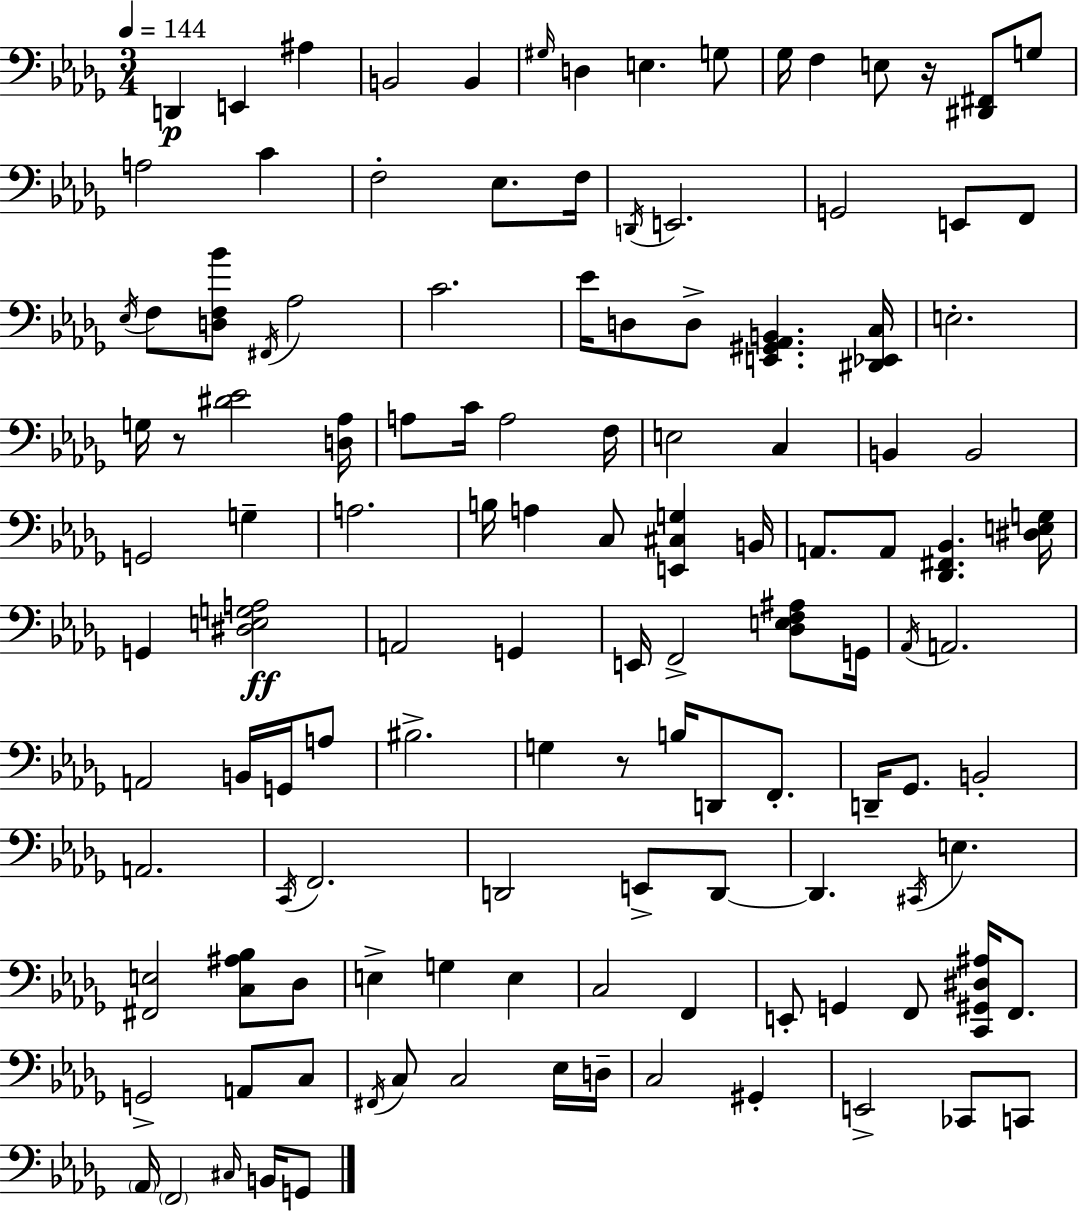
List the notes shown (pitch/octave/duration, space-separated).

D2/q E2/q A#3/q B2/h B2/q {G#3/s} D3/q E3/q. G3/e Gb3/s F3/q E3/e R/s [D#2,F#2]/e G3/e A3/h C4/q F3/h Eb3/e. F3/s {D2/s} E2/h. G2/h E2/e F2/e {Eb3/s} F3/e [D3,F3,Bb4]/e {F#2/s} Ab3/h C4/h. Eb4/s D3/e D3/e [E2,G#2,Ab2,B2]/q. [D#2,Eb2,C3]/s E3/h. G3/s R/e [D#4,Eb4]/h [D3,Ab3]/s A3/e C4/s A3/h F3/s E3/h C3/q B2/q B2/h G2/h G3/q A3/h. B3/s A3/q C3/e [E2,C#3,G3]/q B2/s A2/e. A2/e [Db2,F#2,Bb2]/q. [D#3,E3,G3]/s G2/q [D#3,E3,G3,A3]/h A2/h G2/q E2/s F2/h [Db3,E3,F3,A#3]/e G2/s {Ab2/s} A2/h. A2/h B2/s G2/s A3/e B#3/h. G3/q R/e B3/s D2/e F2/e. D2/s Gb2/e. B2/h A2/h. {C2/s} F2/h. D2/h E2/e D2/e D2/q. {C#2/s} E3/q. [F#2,E3]/h [C3,A#3,Bb3]/e Db3/e E3/q G3/q E3/q C3/h F2/q E2/e G2/q F2/e [C2,G#2,D#3,A#3]/s F2/e. G2/h A2/e C3/e {F#2/s} C3/e C3/h Eb3/s D3/s C3/h G#2/q E2/h Cb2/e C2/e Ab2/s F2/h {C#3/s} B2/s G2/e